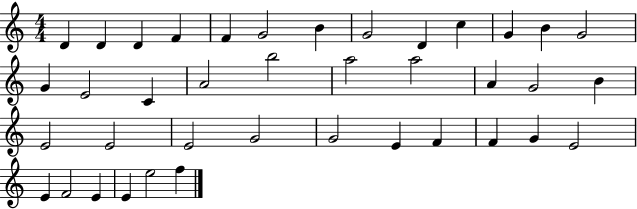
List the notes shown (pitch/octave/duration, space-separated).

D4/q D4/q D4/q F4/q F4/q G4/h B4/q G4/h D4/q C5/q G4/q B4/q G4/h G4/q E4/h C4/q A4/h B5/h A5/h A5/h A4/q G4/h B4/q E4/h E4/h E4/h G4/h G4/h E4/q F4/q F4/q G4/q E4/h E4/q F4/h E4/q E4/q E5/h F5/q